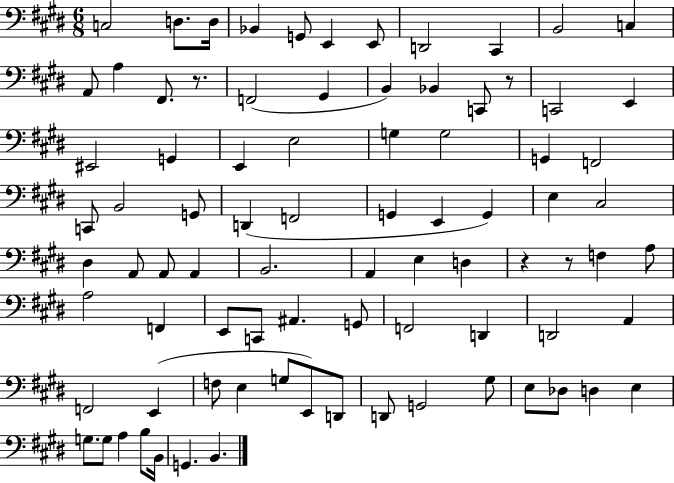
{
  \clef bass
  \numericTimeSignature
  \time 6/8
  \key e \major
  c2 d8. d16 | bes,4 g,8 e,4 e,8 | d,2 cis,4 | b,2 c4 | \break a,8 a4 fis,8. r8. | f,2( gis,4 | b,4) bes,4 c,8 r8 | c,2 e,4 | \break eis,2 g,4 | e,4 e2 | g4 g2 | g,4 f,2 | \break c,8 b,2 g,8 | d,4( f,2 | g,4 e,4 g,4) | e4 cis2 | \break dis4 a,8 a,8 a,4 | b,2. | a,4 e4 d4 | r4 r8 f4 a8 | \break a2 f,4 | e,8 c,8 ais,4. g,8 | f,2 d,4 | d,2 a,4 | \break f,2 e,4( | f8 e4 g8 e,8) d,8 | d,8 g,2 gis8 | e8 des8 d4 e4 | \break g8. g8 a4 b8 b,16 | g,4. b,4. | \bar "|."
}